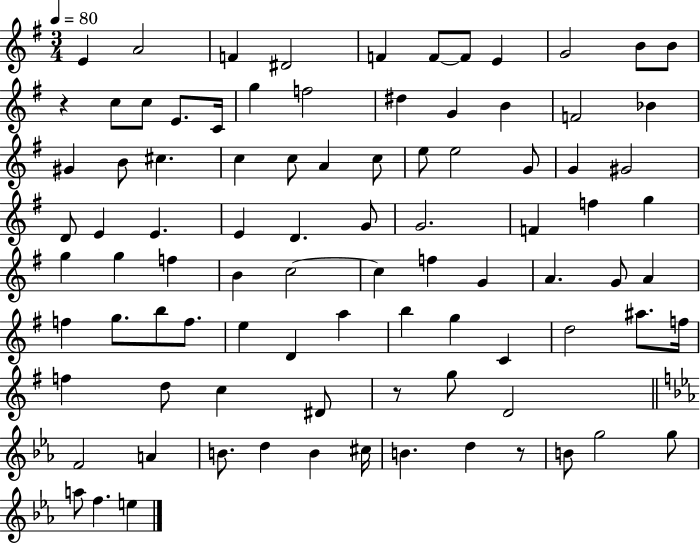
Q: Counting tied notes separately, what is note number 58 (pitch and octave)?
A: B5